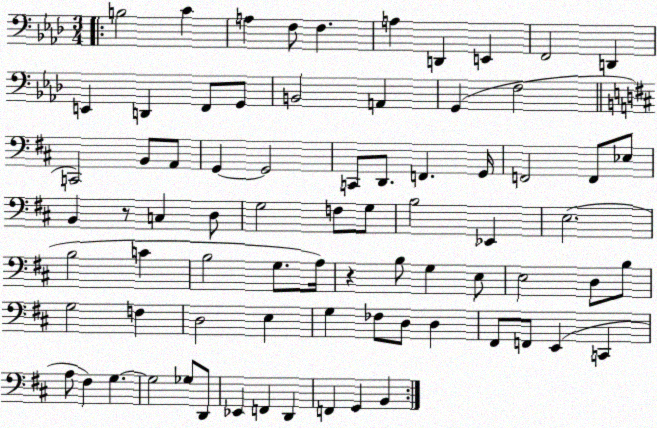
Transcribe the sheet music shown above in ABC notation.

X:1
T:
M:3/4
L:1/8
K:Ab clef=bass
|: =B,4 C2 | =A,2 F, F,3 | =A,2 =D,,2 =E,,2 | F,,4 =D,,2 |
=E,,2 =D,,2 F,, G,, | =B,,4 =A,,2 | (G,,2 F,4 ||
K:Bm clef=bass
=C,,4) B,, A,, | G,,2- G,,4 | =C,, D,,3/2 =F,,3 G,,/2 | =F,,4 =F,, _E, |
B,,2 z =C,2 D, | G,4 =F, G, | B,4 _E,,2 | (E,6 |
B,4 =C2 | B,4 G,3/2 A,/2) | z2 B, G,2 E, | E,4 D, B, |
G,4 =F,2 | D,4 E,2 | G,2 _F, D, D,2 | F,, =F,, (E,,2 =C,,2 |
A, F,2) G,3- | G,4 _G, D,, | _E,,2 =F,,2 D,,2 | =F,,2 G,,2 B,,2 :|